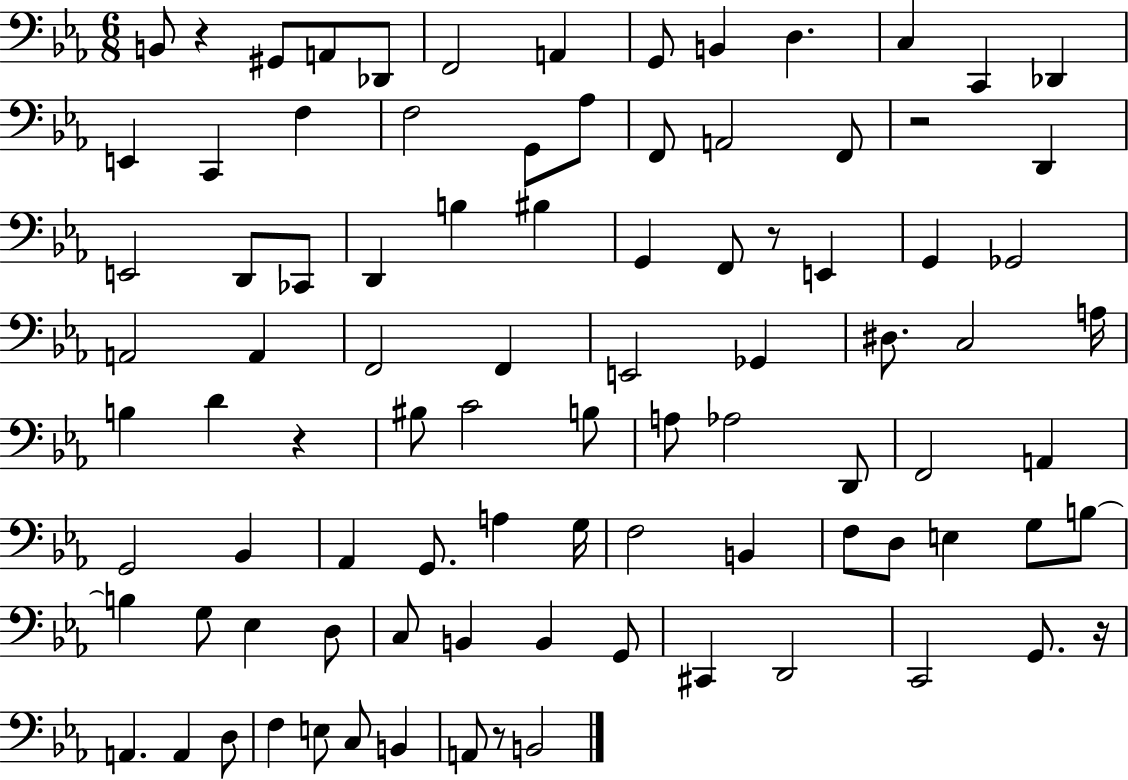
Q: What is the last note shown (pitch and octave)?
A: B2